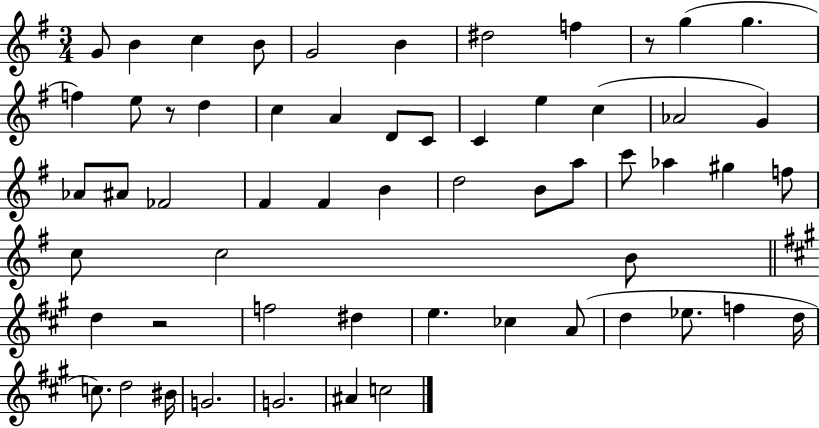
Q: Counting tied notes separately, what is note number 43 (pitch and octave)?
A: Cb5